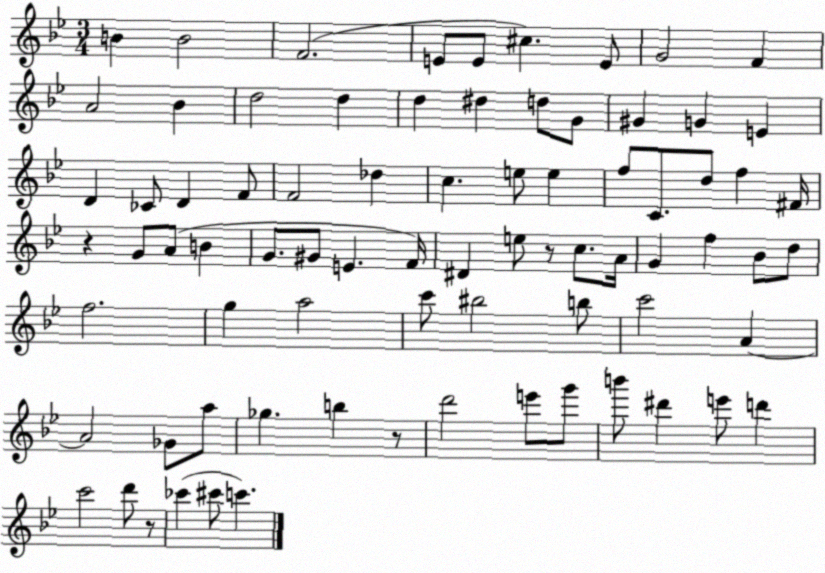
X:1
T:
M:3/4
L:1/8
K:Bb
=B2 =B4 | (F6 | =E =E ^c3) =E | G4 F2 |
A4 B2 | d4 d2 | d2 ^d2 =d G | ^G2 =G2 =E2 |
D2 _C D2 F | F4 _d2 | c3 =e =e2 | f C3/2 d f2 ^F/2 |
z2 G (A =B2 | G3/2 ^G =E3 F/2) | ^D2 =e z c3/2 A/2 | G2 f2 B d |
f6 | g2 a4 | c' ^b4 =b | c'4 A2- |
A4 _G a | _g3 =b2 z | d'4 =e' g' | =b' ^d'2 =e' =d'2 |
c'4 d' z | (_c'2 ^c' =c'3) |]